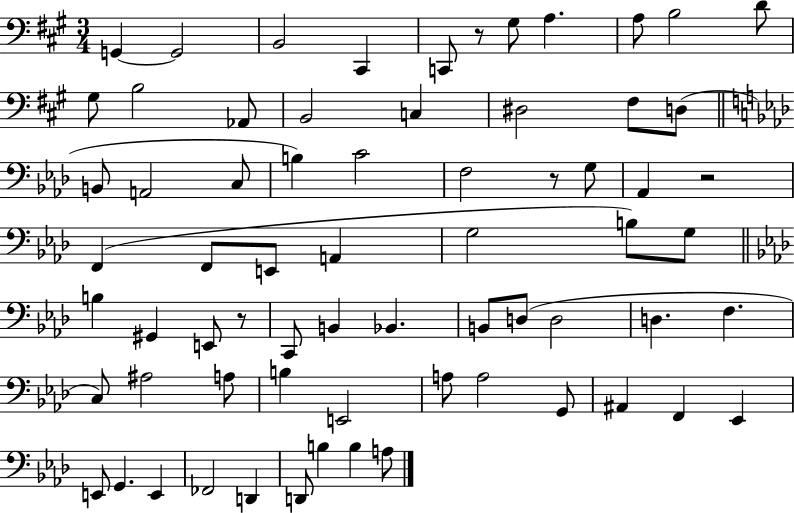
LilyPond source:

{
  \clef bass
  \numericTimeSignature
  \time 3/4
  \key a \major
  g,4~ g,2 | b,2 cis,4 | c,8 r8 gis8 a4. | a8 b2 d'8 | \break gis8 b2 aes,8 | b,2 c4 | dis2 fis8 d8( | \bar "||" \break \key aes \major b,8 a,2 c8 | b4) c'2 | f2 r8 g8 | aes,4 r2 | \break f,4( f,8 e,8 a,4 | g2 b8) g8 | \bar "||" \break \key aes \major b4 gis,4 e,8 r8 | c,8 b,4 bes,4. | b,8 d8( d2 | d4. f4. | \break c8) ais2 a8 | b4 e,2 | a8 a2 g,8 | ais,4 f,4 ees,4 | \break e,8 g,4. e,4 | fes,2 d,4 | d,8 b4 b4 a8 | \bar "|."
}